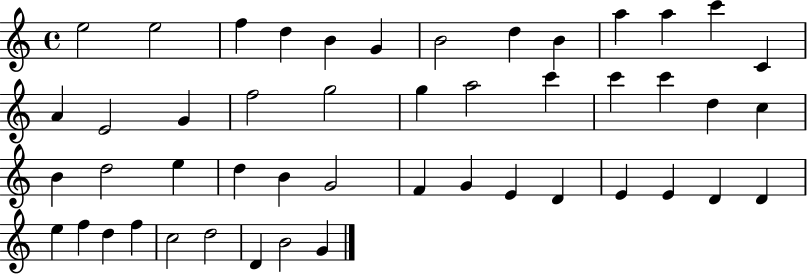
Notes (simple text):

E5/h E5/h F5/q D5/q B4/q G4/q B4/h D5/q B4/q A5/q A5/q C6/q C4/q A4/q E4/h G4/q F5/h G5/h G5/q A5/h C6/q C6/q C6/q D5/q C5/q B4/q D5/h E5/q D5/q B4/q G4/h F4/q G4/q E4/q D4/q E4/q E4/q D4/q D4/q E5/q F5/q D5/q F5/q C5/h D5/h D4/q B4/h G4/q